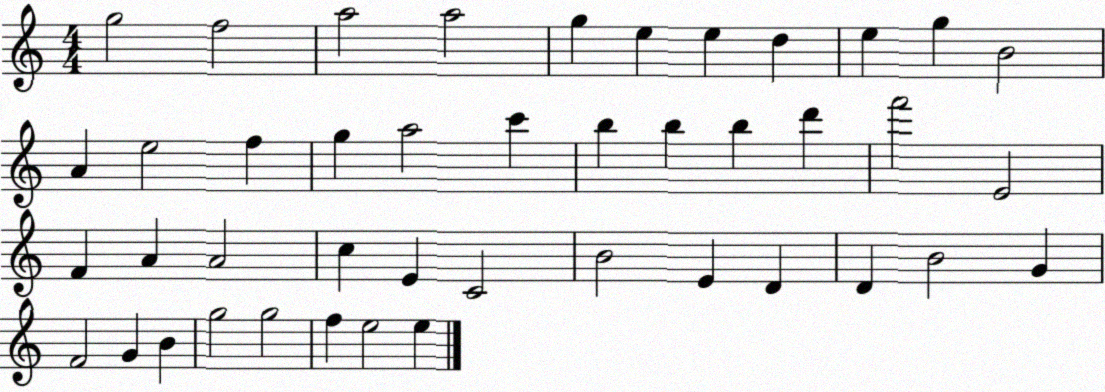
X:1
T:
M:4/4
L:1/8
K:C
g4 f4 | a4 a4 | g2 e2 e2 d2 | e2 g2 B4 |
A2 e4 f2 | g2 a4 c'2 | b2 b2 b2 d'2 | f'4 E4 |
F2 A2 A4 | c2 E2 C4 | B4 E2 D2 | D2 B4 G2 |
F4 G2 B2 | g4 g4 | f2 e4 e2 |]